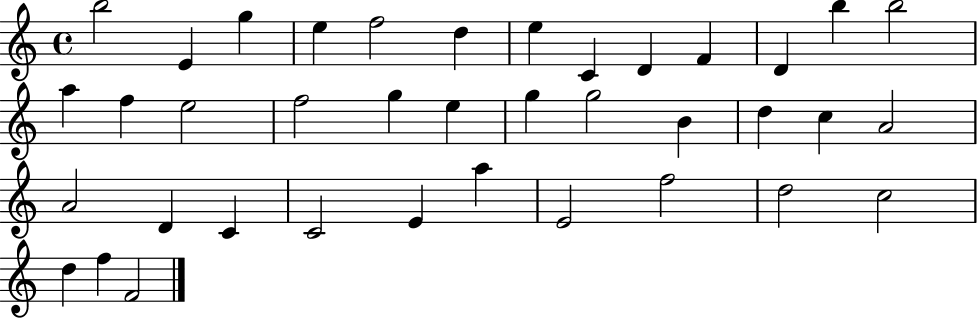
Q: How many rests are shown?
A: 0